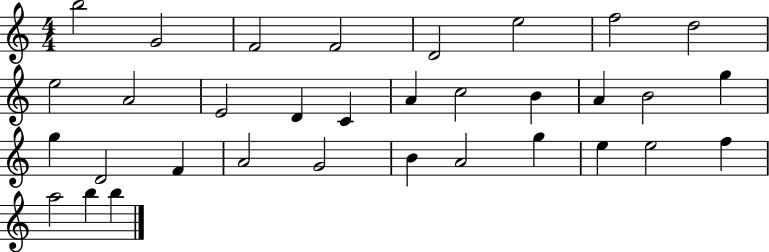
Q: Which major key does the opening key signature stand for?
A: C major